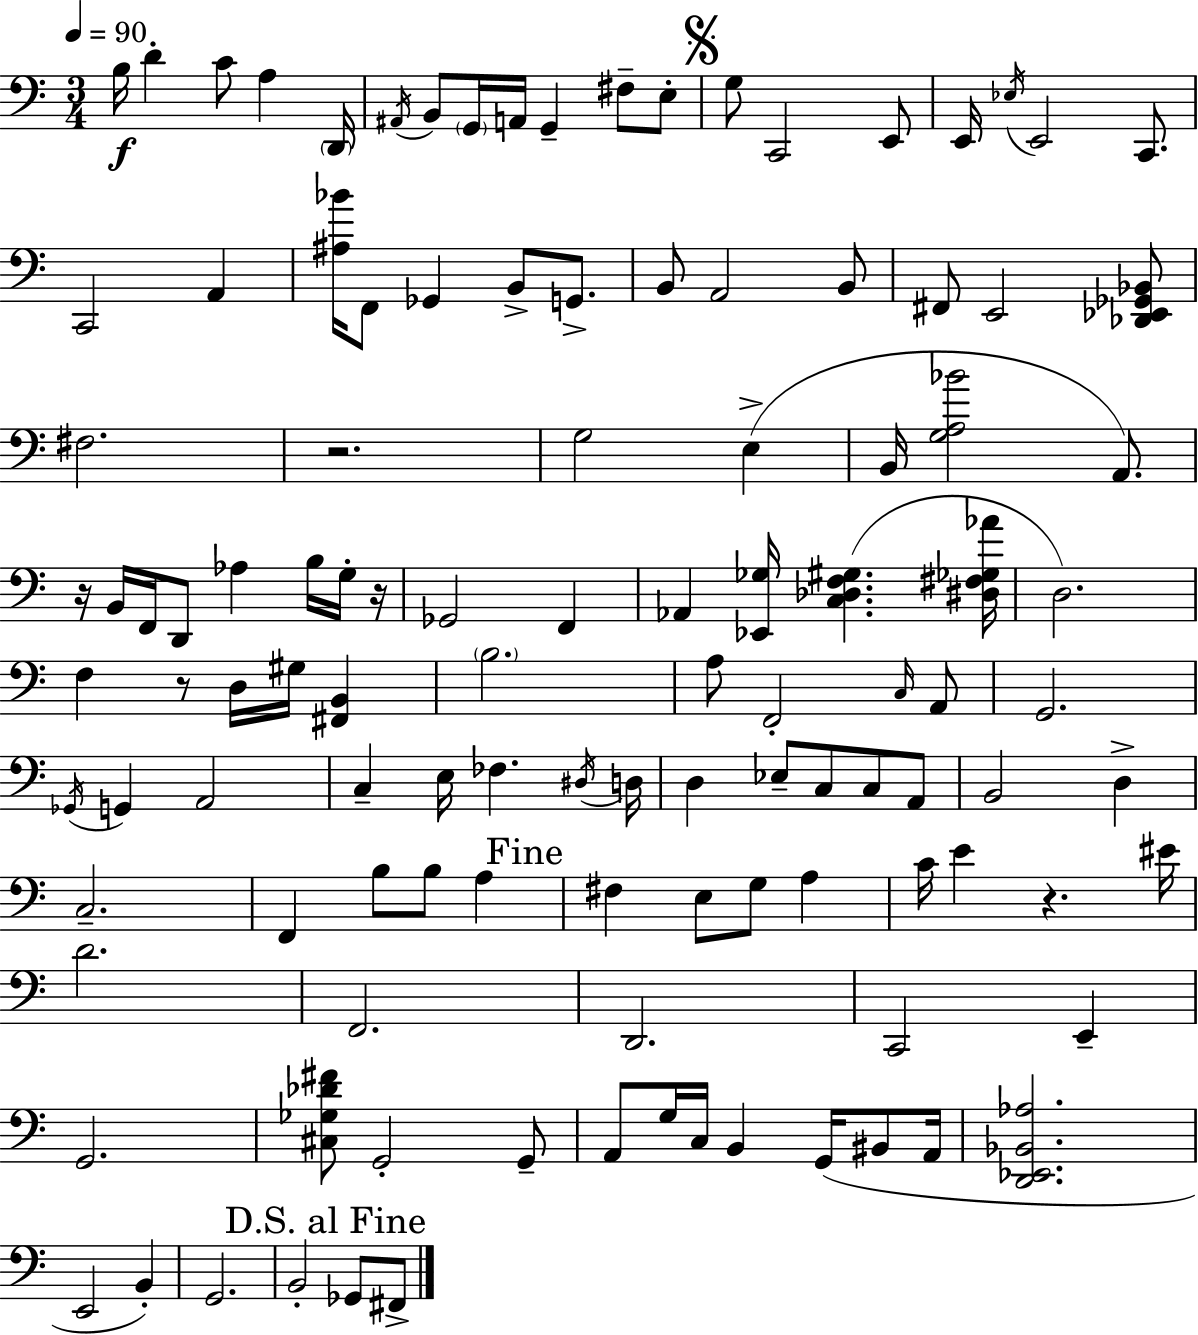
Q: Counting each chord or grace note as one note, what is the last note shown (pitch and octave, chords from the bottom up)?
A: F#2